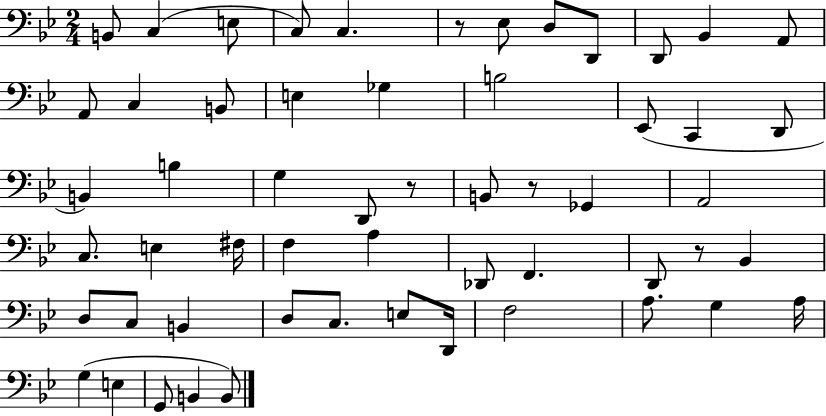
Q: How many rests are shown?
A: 4